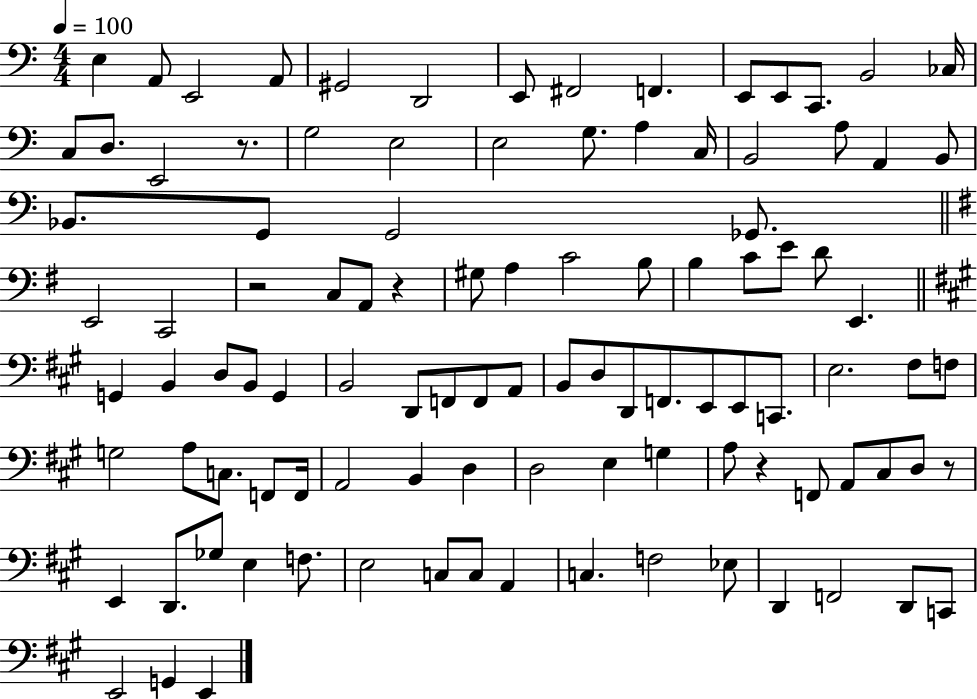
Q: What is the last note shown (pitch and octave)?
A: E2